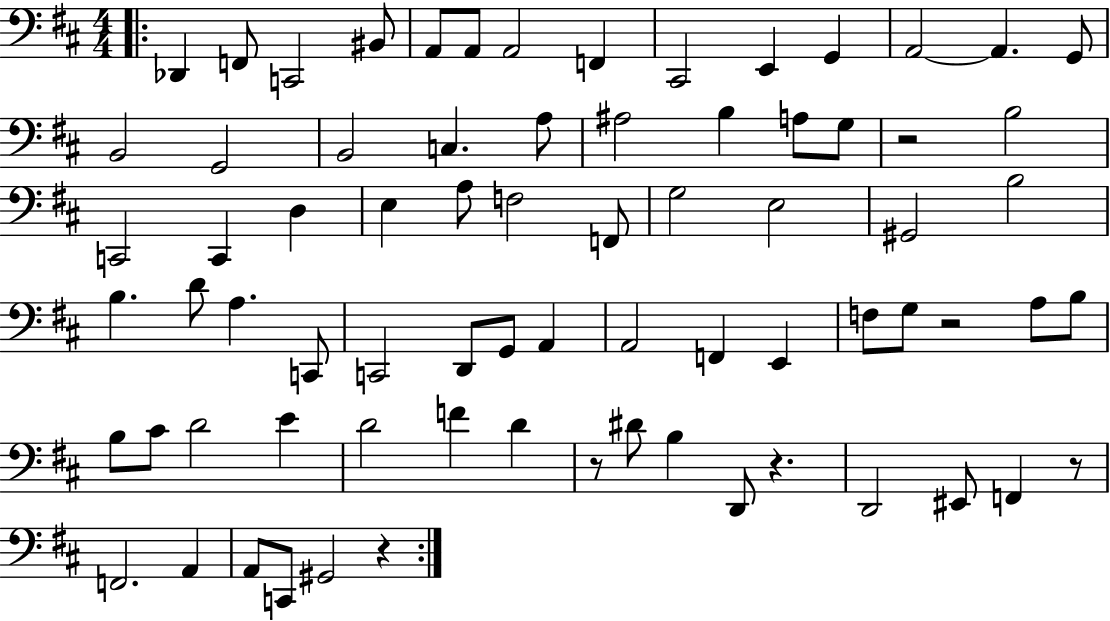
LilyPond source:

{
  \clef bass
  \numericTimeSignature
  \time 4/4
  \key d \major
  \repeat volta 2 { \bar ".|:" des,4 f,8 c,2 bis,8 | a,8 a,8 a,2 f,4 | cis,2 e,4 g,4 | a,2~ a,4. g,8 | \break b,2 g,2 | b,2 c4. a8 | ais2 b4 a8 g8 | r2 b2 | \break c,2 c,4 d4 | e4 a8 f2 f,8 | g2 e2 | gis,2 b2 | \break b4. d'8 a4. c,8 | c,2 d,8 g,8 a,4 | a,2 f,4 e,4 | f8 g8 r2 a8 b8 | \break b8 cis'8 d'2 e'4 | d'2 f'4 d'4 | r8 dis'8 b4 d,8 r4. | d,2 eis,8 f,4 r8 | \break f,2. a,4 | a,8 c,8 gis,2 r4 | }
}